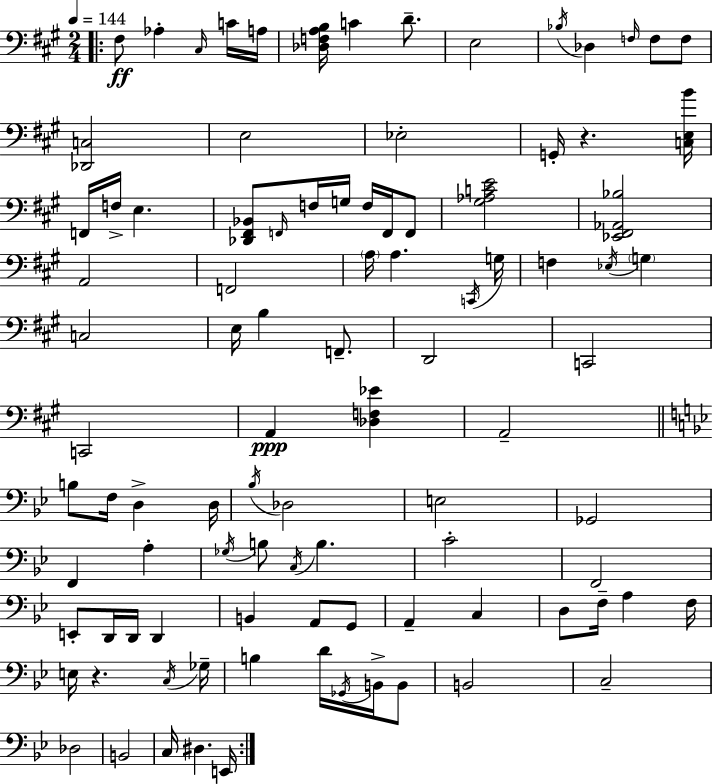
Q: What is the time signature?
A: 2/4